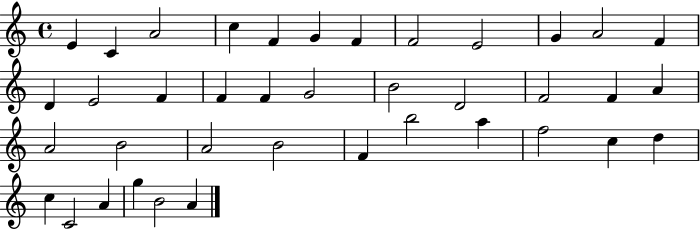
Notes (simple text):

E4/q C4/q A4/h C5/q F4/q G4/q F4/q F4/h E4/h G4/q A4/h F4/q D4/q E4/h F4/q F4/q F4/q G4/h B4/h D4/h F4/h F4/q A4/q A4/h B4/h A4/h B4/h F4/q B5/h A5/q F5/h C5/q D5/q C5/q C4/h A4/q G5/q B4/h A4/q